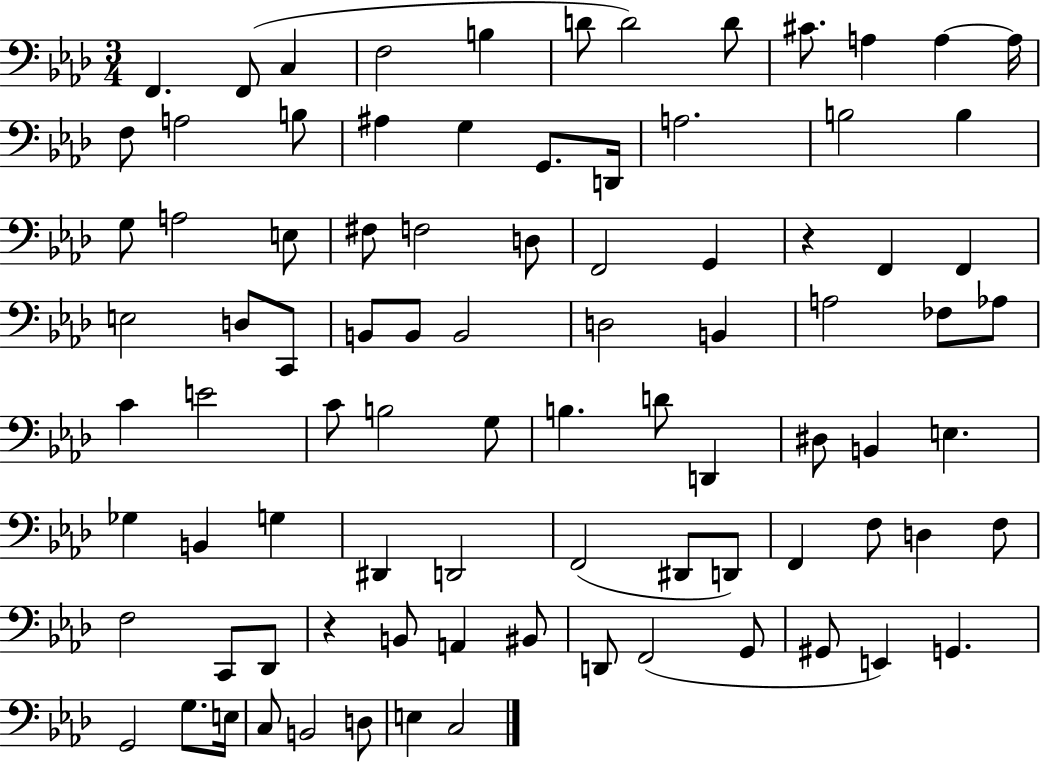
X:1
T:
M:3/4
L:1/8
K:Ab clef=bass
F,,3 (F,, C,2 | F,4 =B,2 | =D =D4) =D | ^C3/2 =A,2 =A,2- =A,/2 |
F, =A,4 =B, | ^A,2 G,2 G,,3/2 =D,,/2 | =A,6 | =B,4 =B,2 |
G, =A,4 =E, | ^F, =F,4 =D, | F,,4 G,,2 | z2 F,,2 F,,2 |
=E,4 =D, C,, | =B,, =B,, =B,,4 | =D,4 =B,,2 | =A,4 _F, _A, |
C2 =E4 | C =B,4 G, | =B,3 =D =D,,2 | ^D, =B,,2 =E,3 |
_G,2 =B,,2 =G,2 | ^D,,2 =D,,4 | (F,,4 ^D,, =D,,) | F,,2 F, =D,2 F, |
F,4 C,, D,, | z2 =B,, =A,,2 ^B,, | =D,, (F,,4 G,, | ^G,, =E,,2) =G,,3 |
G,,4 G,3/2 =E,/2 | C, =B,,4 =D, | =E,2 C,4 |]